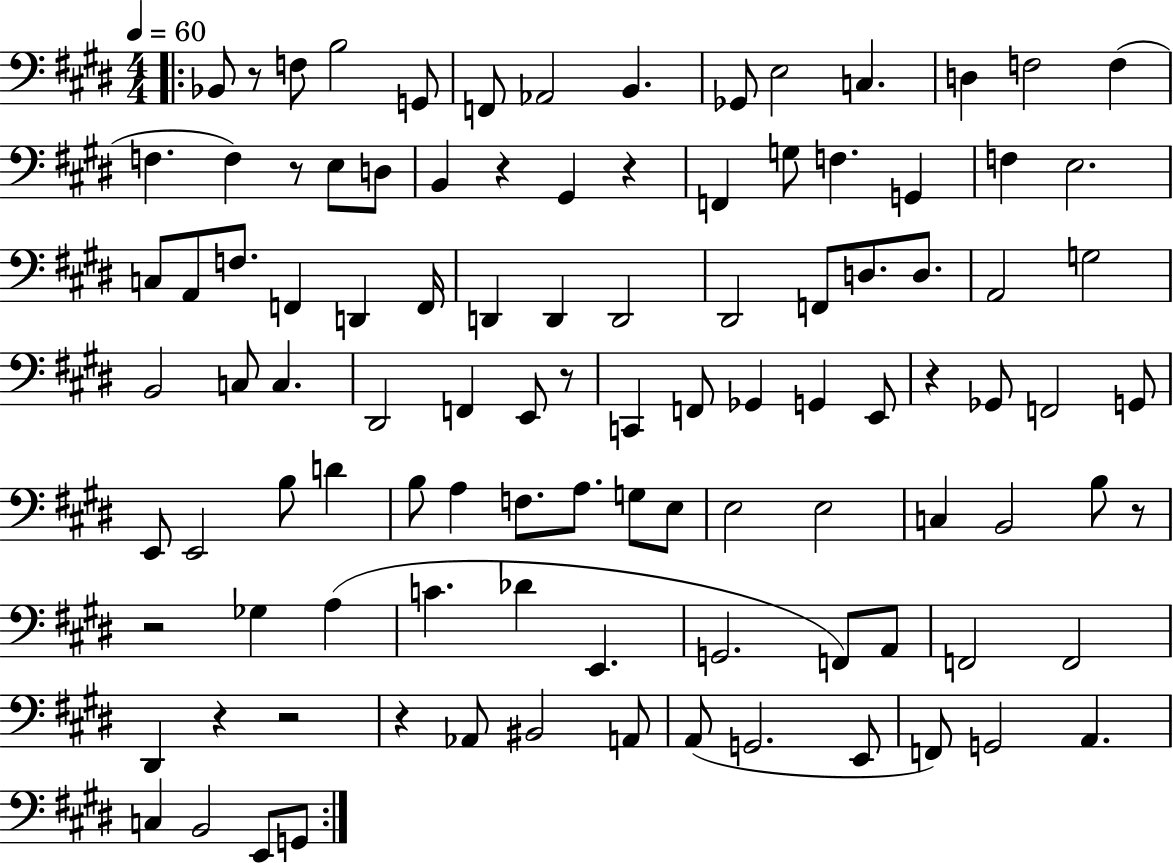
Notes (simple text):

Bb2/e R/e F3/e B3/h G2/e F2/e Ab2/h B2/q. Gb2/e E3/h C3/q. D3/q F3/h F3/q F3/q. F3/q R/e E3/e D3/e B2/q R/q G#2/q R/q F2/q G3/e F3/q. G2/q F3/q E3/h. C3/e A2/e F3/e. F2/q D2/q F2/s D2/q D2/q D2/h D#2/h F2/e D3/e. D3/e. A2/h G3/h B2/h C3/e C3/q. D#2/h F2/q E2/e R/e C2/q F2/e Gb2/q G2/q E2/e R/q Gb2/e F2/h G2/e E2/e E2/h B3/e D4/q B3/e A3/q F3/e. A3/e. G3/e E3/e E3/h E3/h C3/q B2/h B3/e R/e R/h Gb3/q A3/q C4/q. Db4/q E2/q. G2/h. F2/e A2/e F2/h F2/h D#2/q R/q R/h R/q Ab2/e B#2/h A2/e A2/e G2/h. E2/e F2/e G2/h A2/q. C3/q B2/h E2/e G2/e